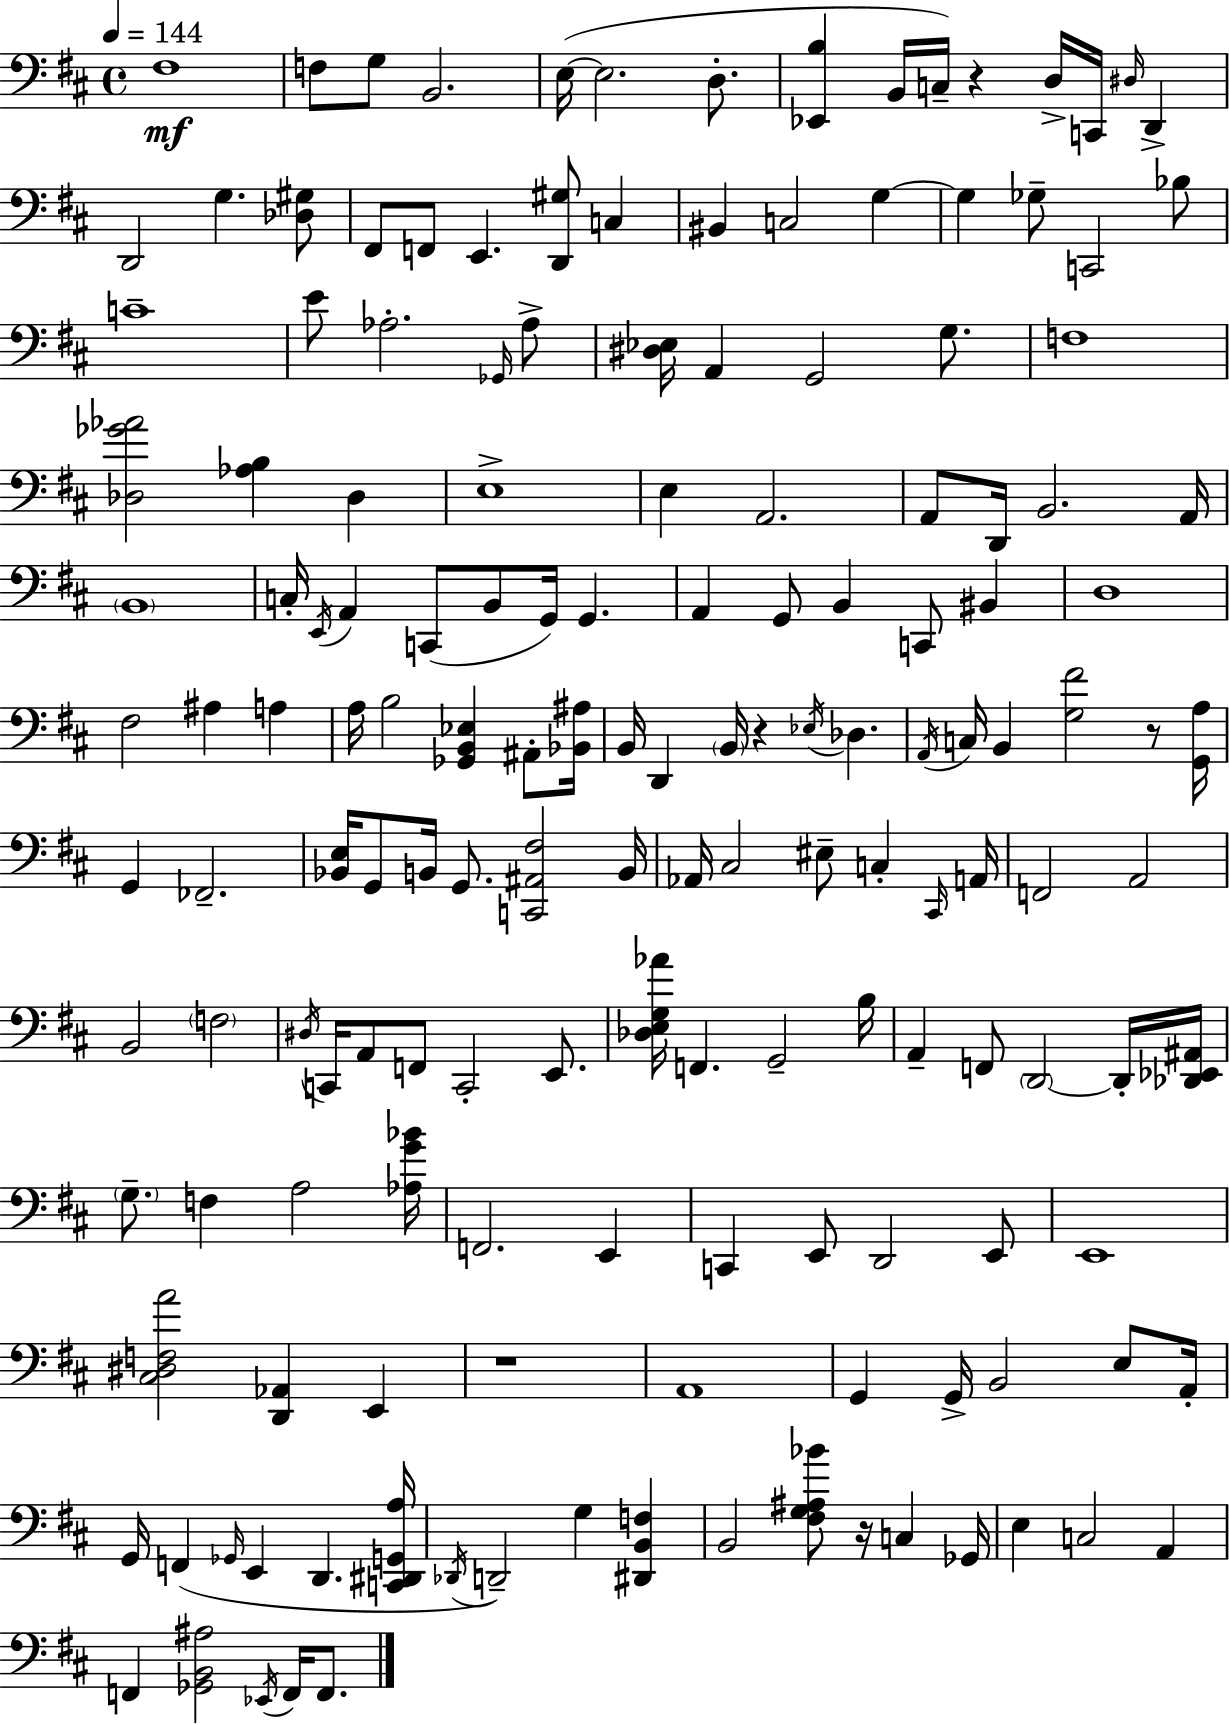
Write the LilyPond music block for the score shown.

{
  \clef bass
  \time 4/4
  \defaultTimeSignature
  \key d \major
  \tempo 4 = 144
  fis1\mf | f8 g8 b,2. | e16~( e2. d8.-. | <ees, b>4 b,16 c16--) r4 d16-> c,16 \grace { dis16 } d,4-> | \break d,2 g4. <des gis>8 | fis,8 f,8 e,4. <d, gis>8 c4 | bis,4 c2 g4~ | g4 ges8-- c,2 bes8 | \break c'1-- | e'8 aes2.-. \grace { ges,16 } aes8-> | <dis ees>16 a,4 g,2 g8. | f1 | \break <des ges' aes'>2 <aes b>4 des4 | e1-> | e4 a,2. | a,8 d,16 b,2. a,16 | \break \parenthesize b,1 | c16-. \acciaccatura { e,16 } a,4 c,8( b,8 g,16) g,4. | a,4 g,8 b,4 c,8 bis,4 | d1 | \break fis2 ais4 a4 | a16 b2 <ges, b, ees>4 ais,8-. <bes, ais>16 | b,16 d,4 \parenthesize b,16 r4 \acciaccatura { ees16 } des4. | \acciaccatura { a,16 } c16 b,4 <g fis'>2 r8 <g, a>16 | \break g,4 fes,2.-- | <bes, e>16 g,8 b,16 g,8. <c, ais, fis>2 b,16 | aes,16 cis2 eis8-- c4-. \grace { cis,16 } a,16 | f,2 a,2 | \break b,2 \parenthesize f2 | \acciaccatura { dis16 } c,16 a,8 f,8 c,2-. e,8. | <des e g aes'>16 f,4. g,2-- b16 | a,4-- f,8 \parenthesize d,2~ d,16-. <des, ees, ais,>16 | \break \parenthesize g8.-- f4 a2 <aes g' bes'>16 | f,2. e,4 | c,4 e,8 d,2 e,8 | e,1 | \break <cis dis f a'>2 <d, aes,>4 e,4 | r1 | a,1 | g,4 g,16-> b,2 e8 a,16-. | \break g,16 f,4( \grace { ges,16 } e,4 d,4. <c, dis, g, a>16 | \acciaccatura { des,16 }) d,2-- g4 <dis, b, f>4 | b,2 <fis g ais bes'>8 r16 c4 ges,16 | e4 c2 a,4 | \break f,4 <ges, b, ais>2 \acciaccatura { ees,16 } f,16 f,8. | \bar "|."
}